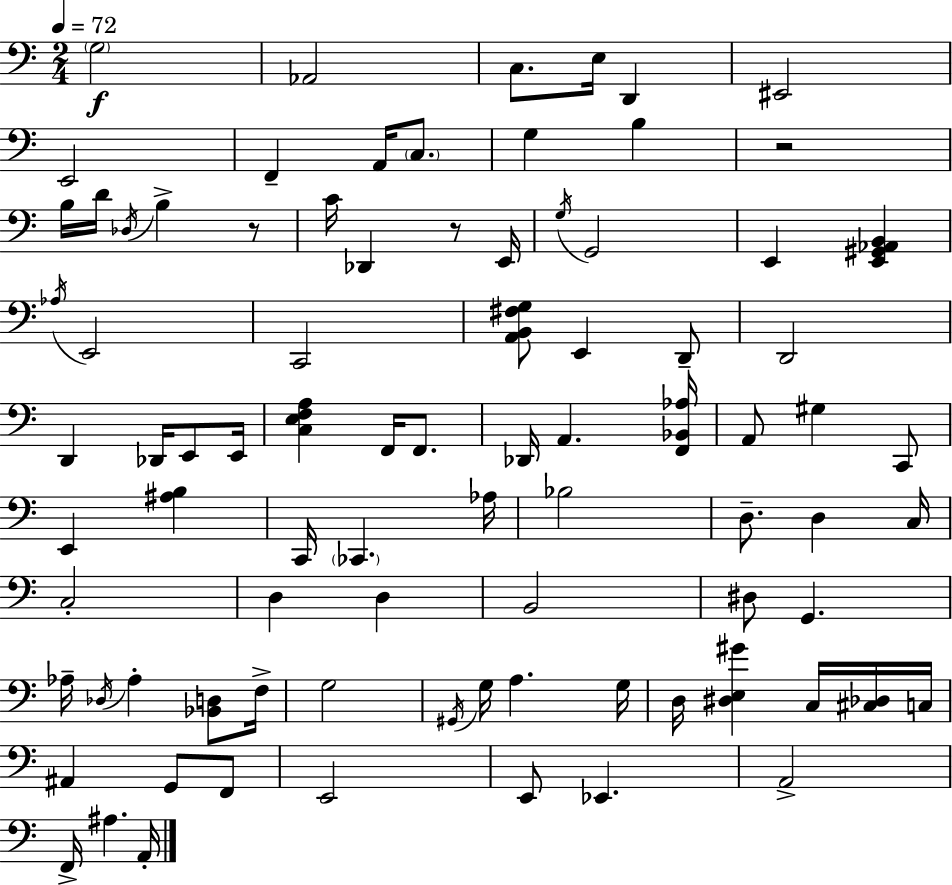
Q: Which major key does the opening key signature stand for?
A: C major